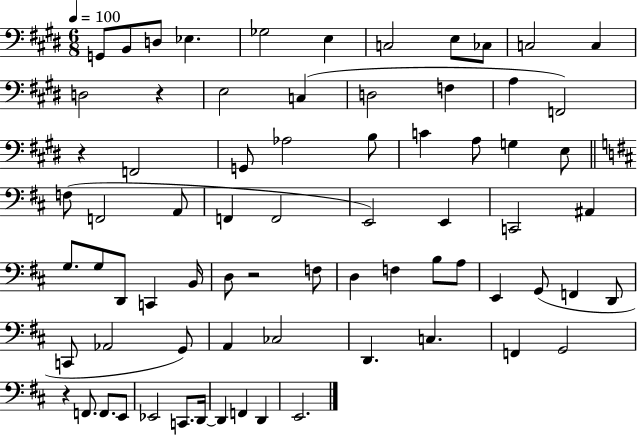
G2/e B2/e D3/e Eb3/q. Gb3/h E3/q C3/h E3/e Cb3/e C3/h C3/q D3/h R/q E3/h C3/q D3/h F3/q A3/q F2/h R/q F2/h G2/e Ab3/h B3/e C4/q A3/e G3/q E3/e F3/e F2/h A2/e F2/q F2/h E2/h E2/q C2/h A#2/q G3/e. G3/e D2/e C2/q B2/s D3/e R/h F3/e D3/q F3/q B3/e A3/e E2/q G2/e F2/q D2/e C2/e Ab2/h G2/e A2/q Cb3/h D2/q. C3/q. F2/q G2/h R/q F2/e. F2/e. E2/e Eb2/h C2/e. D2/s D2/q F2/q D2/q E2/h.